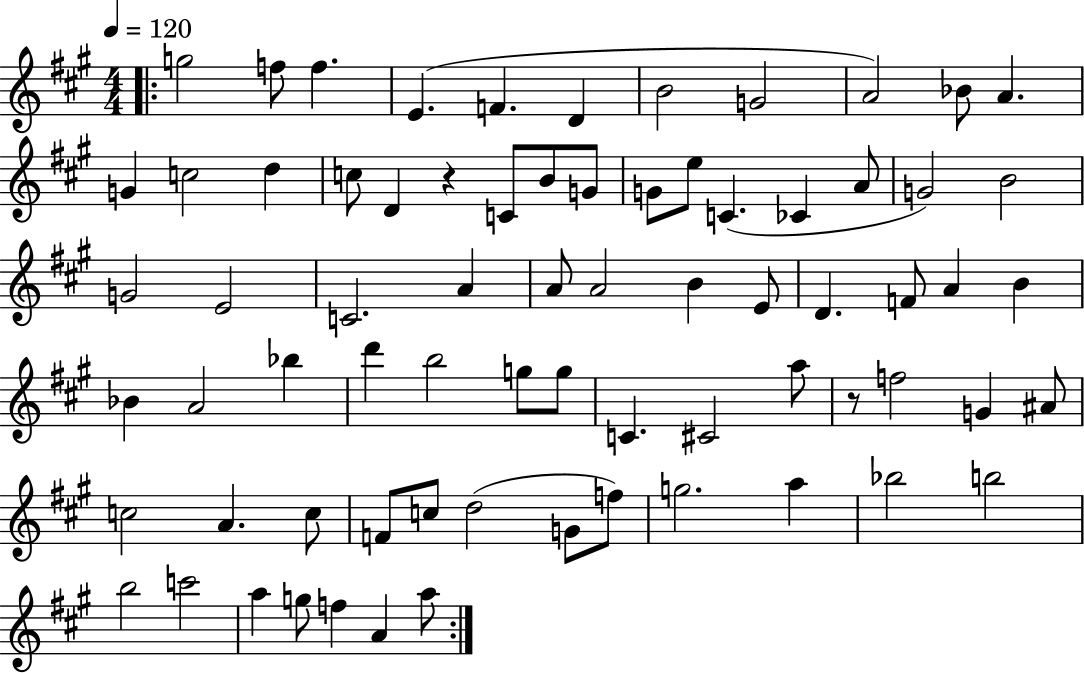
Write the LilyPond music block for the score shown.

{
  \clef treble
  \numericTimeSignature
  \time 4/4
  \key a \major
  \tempo 4 = 120
  \repeat volta 2 { \bar ".|:" g''2 f''8 f''4. | e'4.( f'4. d'4 | b'2 g'2 | a'2) bes'8 a'4. | \break g'4 c''2 d''4 | c''8 d'4 r4 c'8 b'8 g'8 | g'8 e''8 c'4.( ces'4 a'8 | g'2) b'2 | \break g'2 e'2 | c'2. a'4 | a'8 a'2 b'4 e'8 | d'4. f'8 a'4 b'4 | \break bes'4 a'2 bes''4 | d'''4 b''2 g''8 g''8 | c'4. cis'2 a''8 | r8 f''2 g'4 ais'8 | \break c''2 a'4. c''8 | f'8 c''8 d''2( g'8 f''8) | g''2. a''4 | bes''2 b''2 | \break b''2 c'''2 | a''4 g''8 f''4 a'4 a''8 | }
}